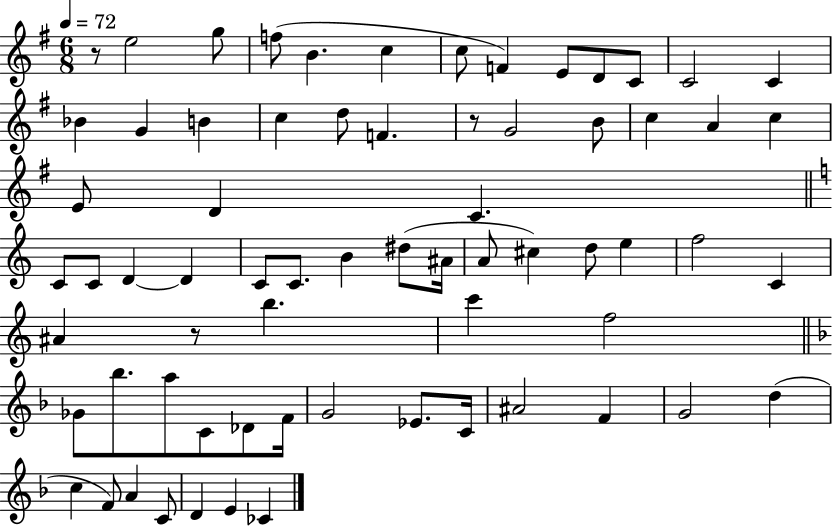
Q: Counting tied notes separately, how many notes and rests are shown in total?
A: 68